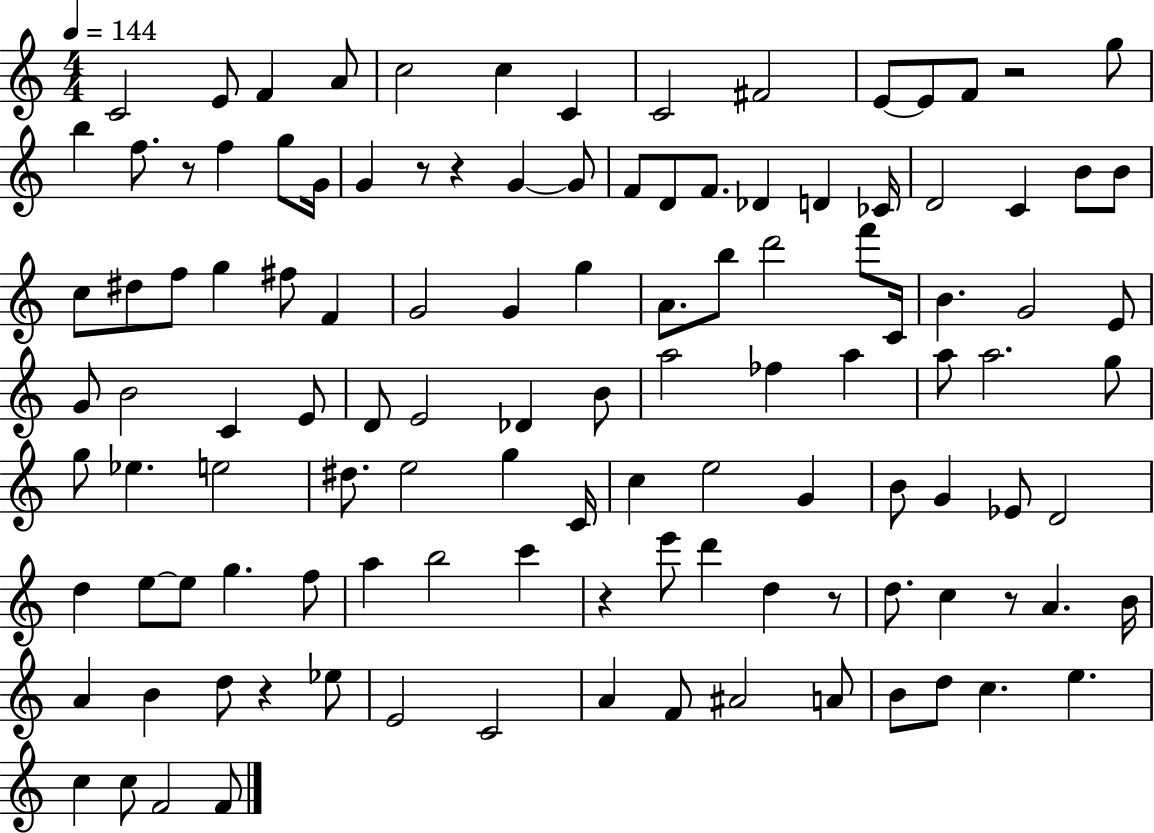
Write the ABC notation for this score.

X:1
T:
M:4/4
L:1/8
Q:1/4=144
K:C
C4 E F2 A | c4 c2 C2 | C4 ^F4 | E- E F z4 g |
b2 f3/2 z f2 g G/2 | G2 z z2 G2- G | F D F3/2 _D2 =D2 _C/2 | D4 C2 B B |
c ^d f g2 ^f =F2 | G4 G2 g2 | A3/2 b d'4 f' C/2 | B3 G4 E |
G B4 C2 E | D E4 _D2 B | a4 _f2 a2 | a a6 g |
g _e3 =e4 | ^d3/2 e4 g2 C/2 | c2 e4 G2 | B G2 _E D4 |
d2 e- e g3 f | a2 b4 c'2 | z2 e' d'2 d2 z | d3/2 c2 z A3 B/2 |
A2 B2 d z2 _e | E4 C4 | A2 F ^A4 =A | B d c3 e3 |
c2 c F4 F |]